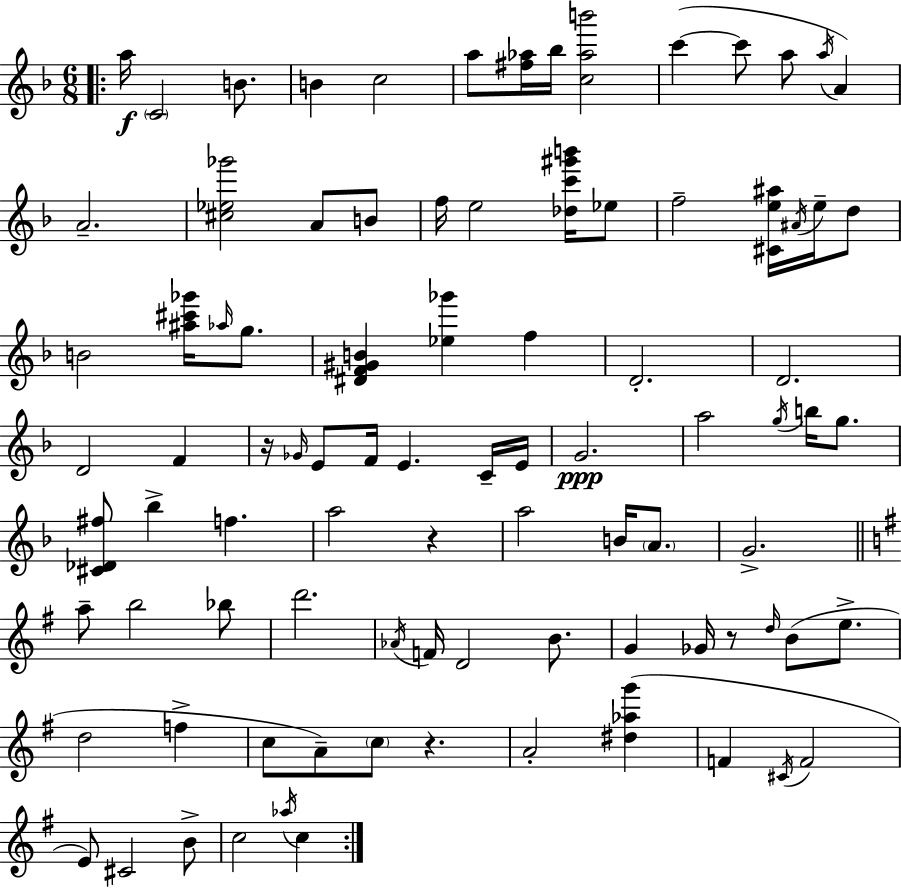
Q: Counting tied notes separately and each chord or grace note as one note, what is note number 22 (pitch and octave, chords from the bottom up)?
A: Eb5